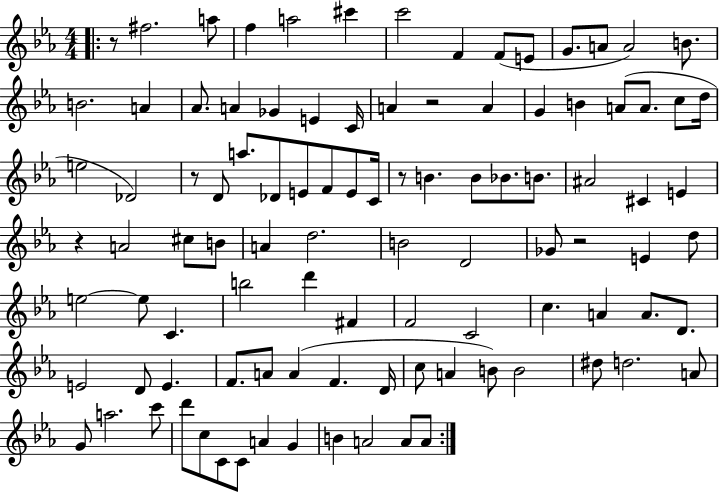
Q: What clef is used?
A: treble